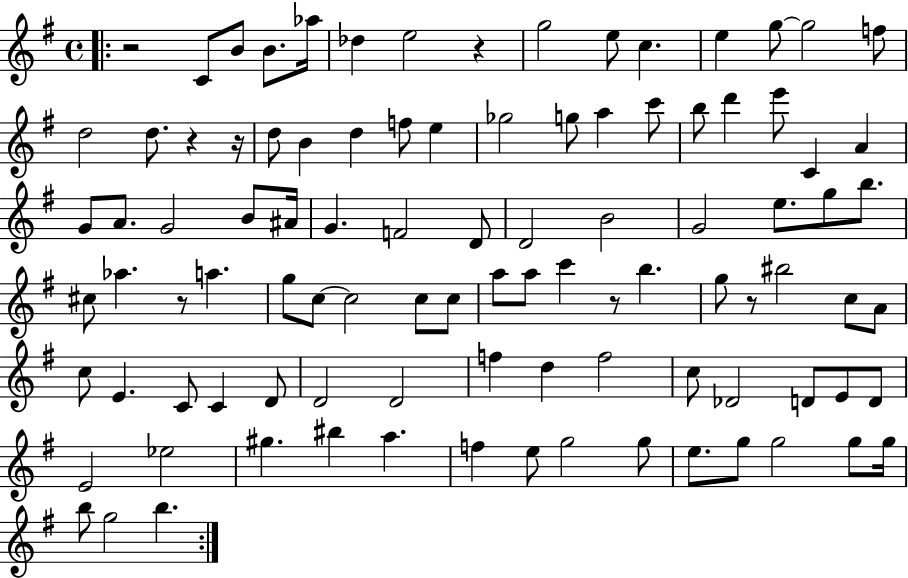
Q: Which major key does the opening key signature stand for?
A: G major